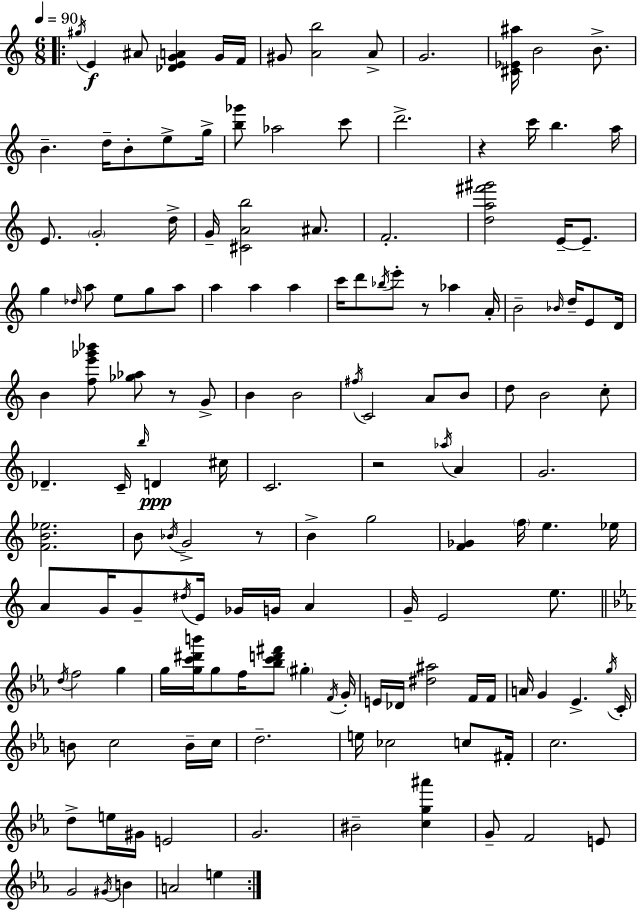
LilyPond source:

{
  \clef treble
  \numericTimeSignature
  \time 6/8
  \key c \major
  \tempo 4 = 90
  \repeat volta 2 { \bar ".|:" \acciaccatura { gis''16 }\f e'4 ais'8 <des' e' g' a'>4 g'16 f'16 | gis'8 <a' b''>2 a'8-> | g'2. | <cis' ees' ais''>16 b'2 b'8.-> | \break b'4.-- d''16-- b'8-. e''8-> g''16-> | <b'' ges'''>8 aes''2 c'''8 | d'''2.-> | r4 c'''16 b''4. a''16 | \break e'8. \parenthesize g'2-. d''16-> | g'16-- <cis' a' b''>2 ais'8. | f'2.-. | <d'' a'' fis''' gis'''>2 e'16--~ e'8.-- | \break g''4 \grace { des''16 } a''8 e''8 g''8 a''8 | a''4 a''4 a''4 | c'''16 d'''8 \acciaccatura { bes''16 } e'''8-. r8 aes''4 a'16-. | b'2-- \grace { bes'16 } d''16-- e'8 d'16 | \break b'4 <f'' e''' ges''' bes'''>8 <ges'' aes''>8 r8 g'8-> | b'4 b'2 | \acciaccatura { fis''16 } c'2 a'8 b'8 | d''8 b'2 c''8-. | \break des'4.-- c'16-- \grace { b''16 } d'4\ppp cis''16 | c'2. | r2 \acciaccatura { aes''16 } a'4 | g'2. | \break <f' b' ees''>2. | b'8 \acciaccatura { bes'16 } g'2-> r8 | b'4-> g''2 | <f' ges'>4 \parenthesize f''16 e''4. ees''16 | \break a'8 g'16 g'8-- \acciaccatura { dis''16 } e'16 ges'16 g'16 a'4 | g'16-- e'2 e''8. | \bar "||" \break \key ees \major \acciaccatura { d''16 } f''2 g''4 | g''16 <g'' c''' dis''' b'''>16 g''8 f''16 <bes'' c''' d''' fis'''>8 \parenthesize gis''4-. \acciaccatura { f'16 } g'16-. | e'16 des'16 <dis'' ais''>2 f'16 f'16 | a'16 g'4 ees'4.-> \acciaccatura { g''16 } c'16-. | \break b'8 c''2 b'16-- c''16 | d''2.-- | e''16 ces''2 c''8 fis'16-. | c''2. | \break d''8-> e''16 gis'16 e'2 | g'2. | bis'2-- <c'' g'' ais'''>4 | g'8-- f'2 e'8 | \break g'2 \acciaccatura { gis'16 } b'4 | a'2 e''4 | }
}